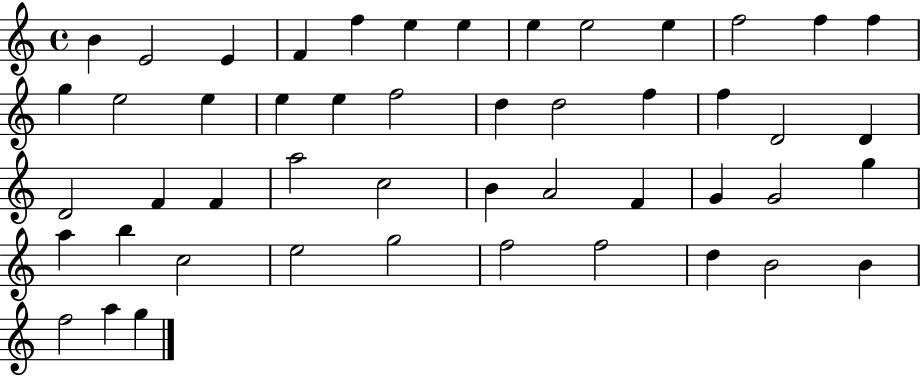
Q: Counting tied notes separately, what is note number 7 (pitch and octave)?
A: E5